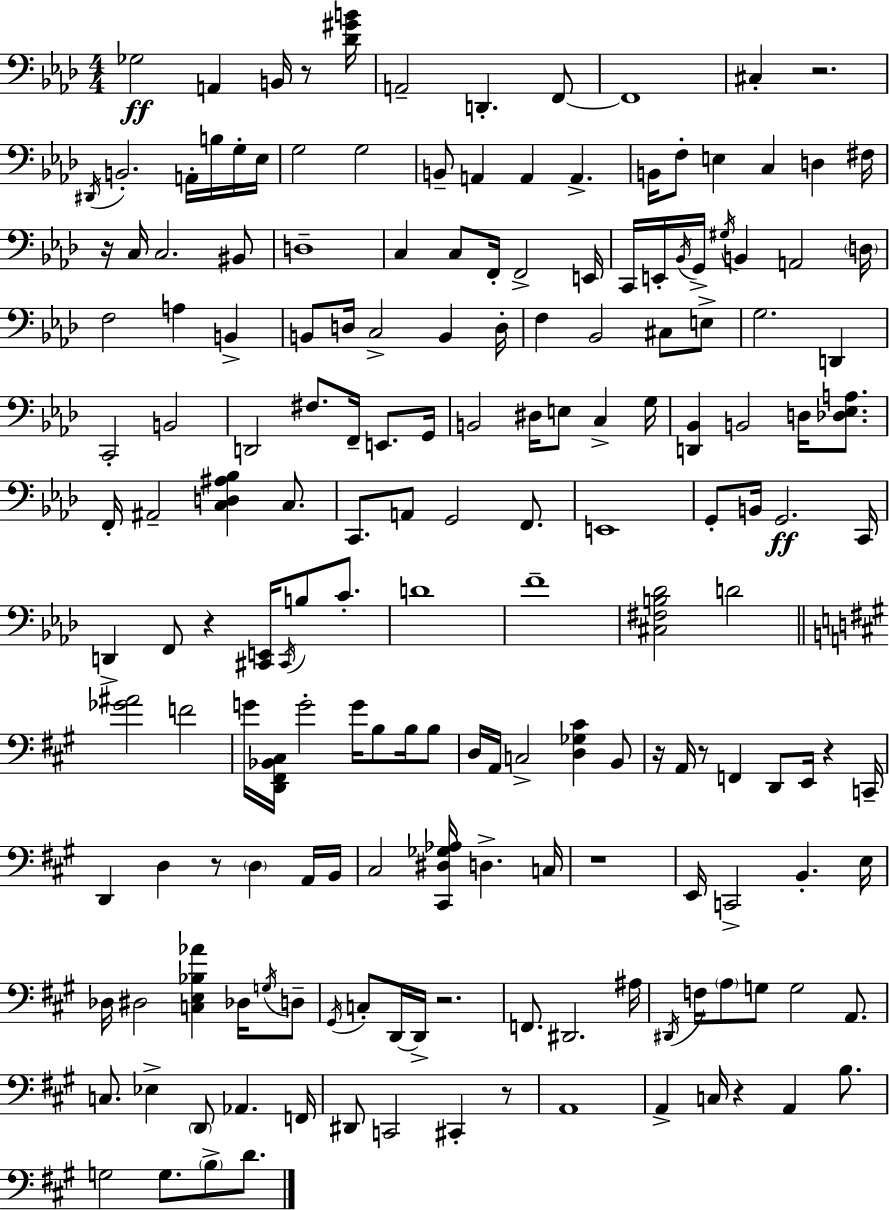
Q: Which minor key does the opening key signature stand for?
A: F minor